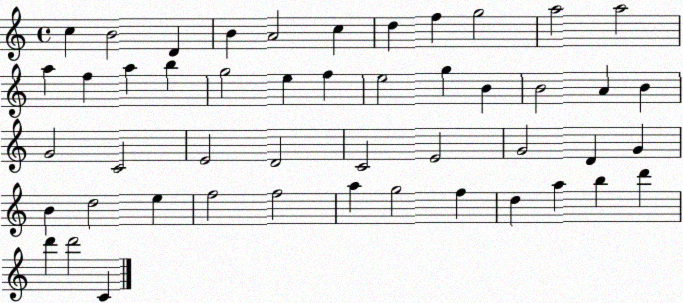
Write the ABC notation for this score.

X:1
T:
M:C
L:1/8
K:C
c2 B4 D2 | B2 A4 c2 | d2 f2 g4 | a4 a4 |
a2 f2 a2 b2 | g4 e2 f2 | e4 g2 B2 | B4 A2 B2 |
G4 C4 | E4 D4 | C4 E4 | G4 D2 G2 |
B2 d4 e2 | f4 f4 | a2 g4 f2 | d2 a2 b2 d'2 |
d'2 d'4 C2 |]